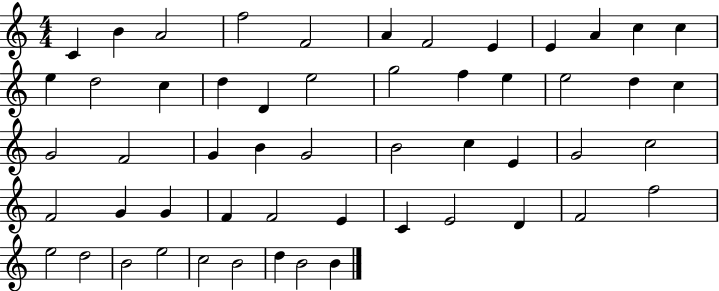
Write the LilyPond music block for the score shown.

{
  \clef treble
  \numericTimeSignature
  \time 4/4
  \key c \major
  c'4 b'4 a'2 | f''2 f'2 | a'4 f'2 e'4 | e'4 a'4 c''4 c''4 | \break e''4 d''2 c''4 | d''4 d'4 e''2 | g''2 f''4 e''4 | e''2 d''4 c''4 | \break g'2 f'2 | g'4 b'4 g'2 | b'2 c''4 e'4 | g'2 c''2 | \break f'2 g'4 g'4 | f'4 f'2 e'4 | c'4 e'2 d'4 | f'2 f''2 | \break e''2 d''2 | b'2 e''2 | c''2 b'2 | d''4 b'2 b'4 | \break \bar "|."
}